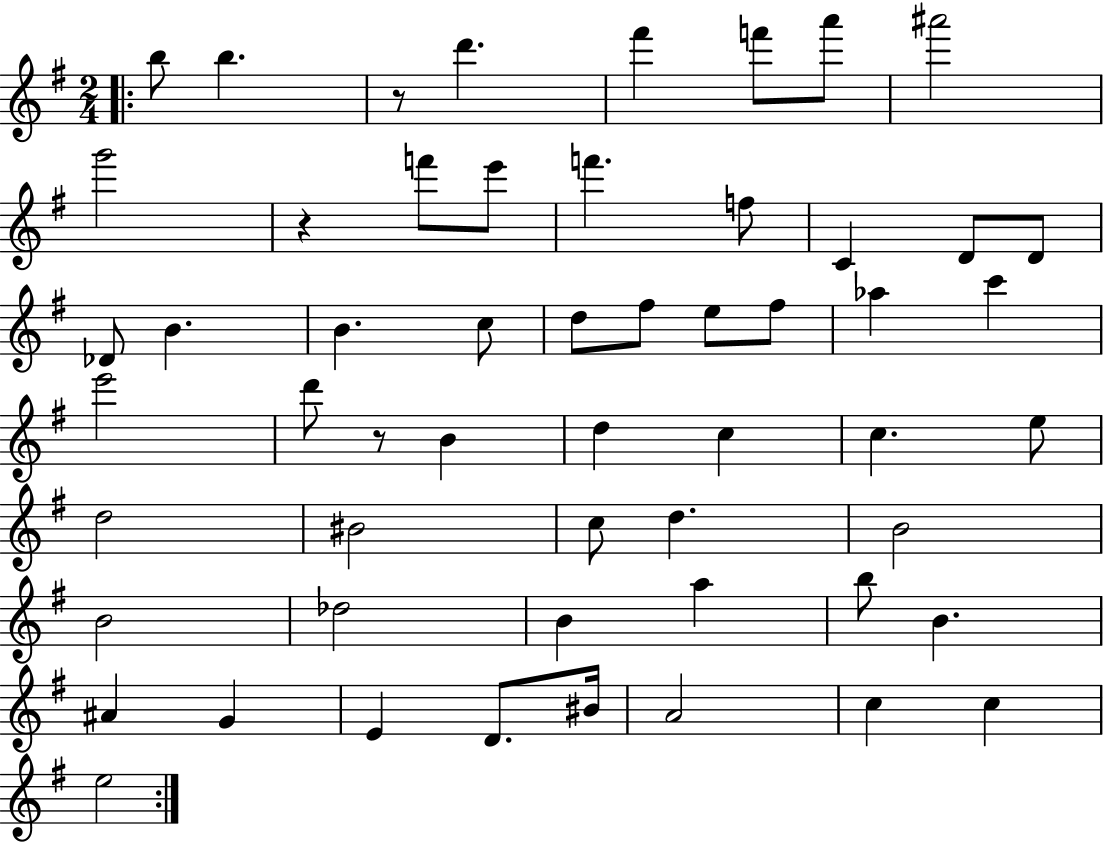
B5/e B5/q. R/e D6/q. F#6/q F6/e A6/e A#6/h G6/h R/q F6/e E6/e F6/q. F5/e C4/q D4/e D4/e Db4/e B4/q. B4/q. C5/e D5/e F#5/e E5/e F#5/e Ab5/q C6/q E6/h D6/e R/e B4/q D5/q C5/q C5/q. E5/e D5/h B#4/h C5/e D5/q. B4/h B4/h Db5/h B4/q A5/q B5/e B4/q. A#4/q G4/q E4/q D4/e. B#4/s A4/h C5/q C5/q E5/h